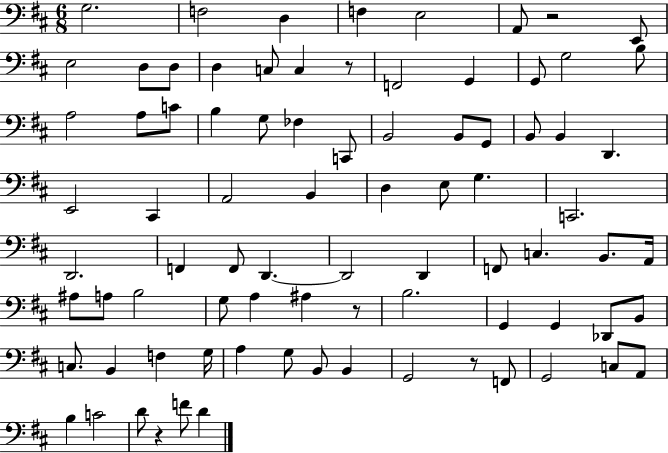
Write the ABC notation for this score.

X:1
T:
M:6/8
L:1/8
K:D clef=bass
G,6 | =F,4 D,2 | =F,2 E,4 | A,, z4 E,, |
E,4 D, D, | D,2 =C, =C,2 z | =F,,4 G,,2 | G,, G,4 B, |
A,4 A, =C | B,2 G, _F,2 =C,, | B,,4 B,, G,, | B,, B,,2 D,,3 |
E,,4 C,,2 | A,,4 B,,2 | D,2 E, G,3 | =C,,6 |
D,,6 | =F,,2 =F,, D,,3- | D,,4 D,,2 | =F,, =C,3 B,,3/2 A,,/2 |
^A, =A, B,4 | G, A,2 ^A,2 z | B,6 | G,,2 G,,2 _D,, B,, |
=C,3/2 B,,2 =F,2 G,/2 | A,2 G, B,, B,,2 | G,,4 z =F,, | G,,4 =C, A,, |
B,2 =C4 | D z2 =F D2 |]